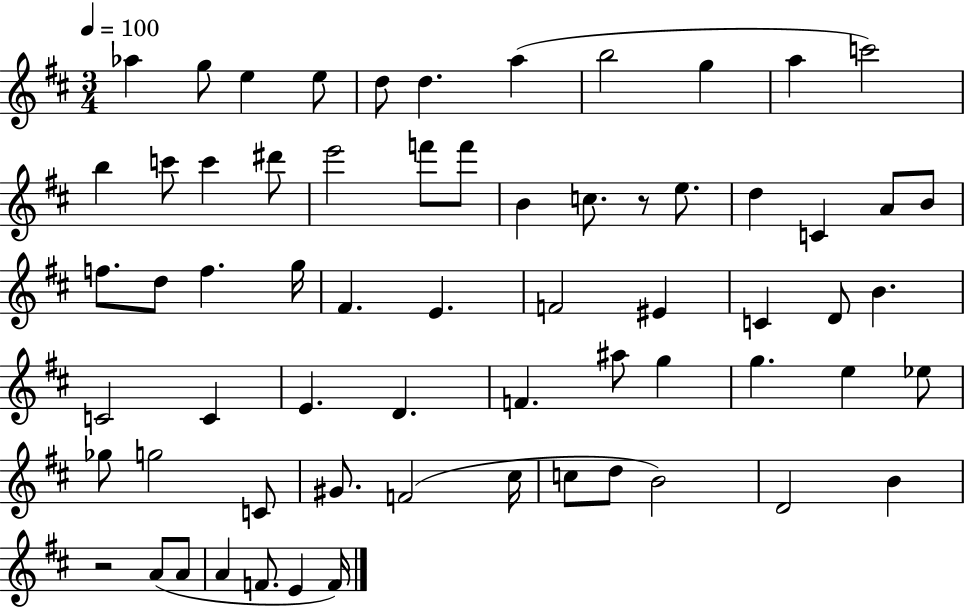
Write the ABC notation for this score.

X:1
T:
M:3/4
L:1/8
Q:1/4=100
K:D
_a2 g e2 e | d d3 (a2 | b4 g2 | a2 =c'4) |
b2 =c' =c'2 ^d' | e'4 =f' =f' | B2 =c3/2 z e3/2 | d2 =C2 A B |
=f3/2 d =f3 g/2 | F3 E3 | =F4 ^E2 | =C2 D B3 |
=C4 =C2 | E3 D3 | =F3 ^a g2 | g3 e2 _e |
_g =g4 =C | ^G3/2 (=F4 c/2 | =c d B4) | D4 B2 |
z4 (A A | A2 =F3/2 E2 =F/2) |]